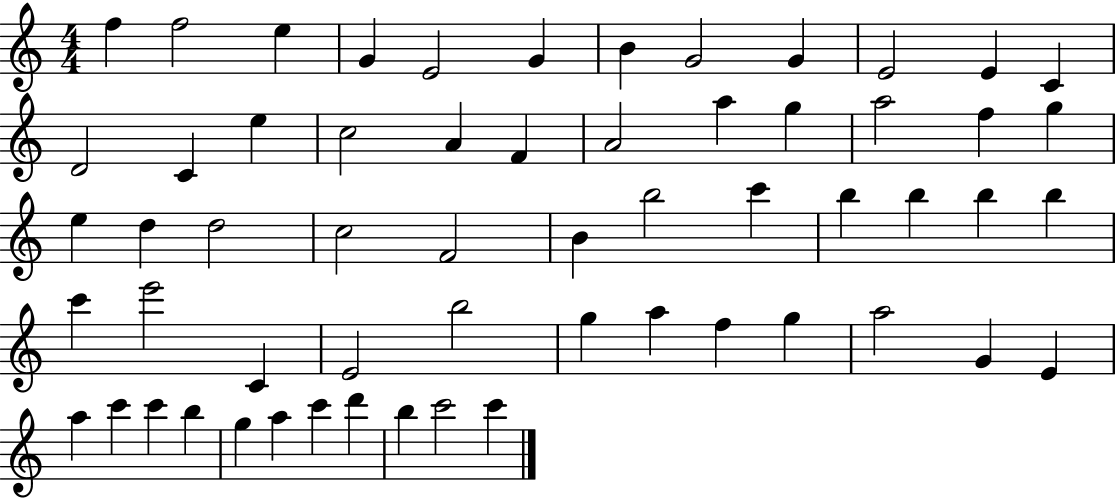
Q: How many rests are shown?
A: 0